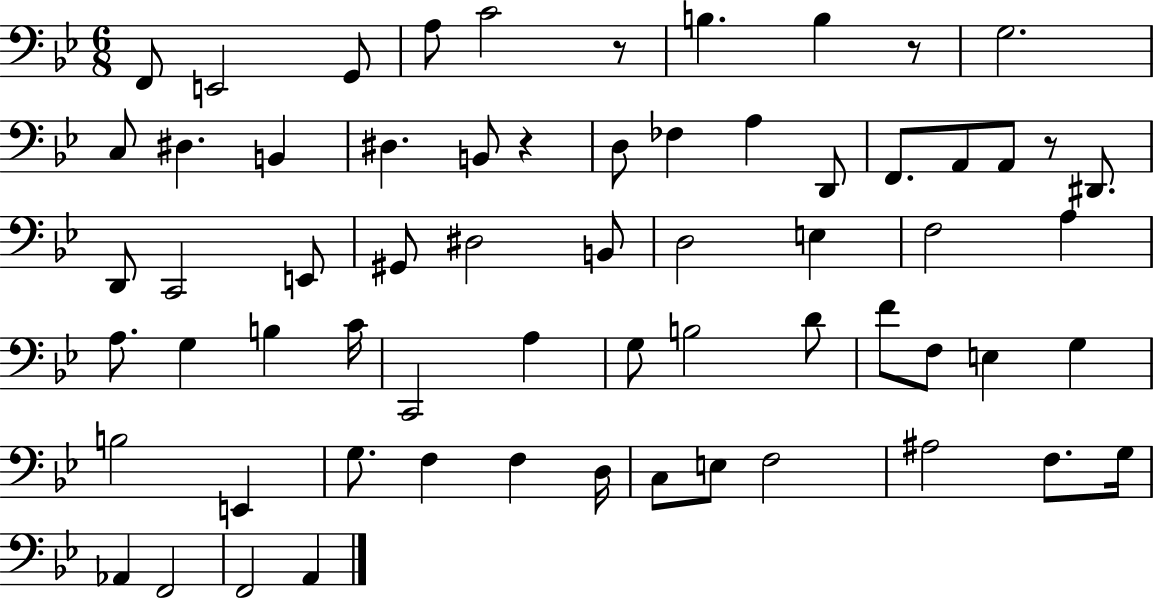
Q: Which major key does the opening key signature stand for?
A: Bb major